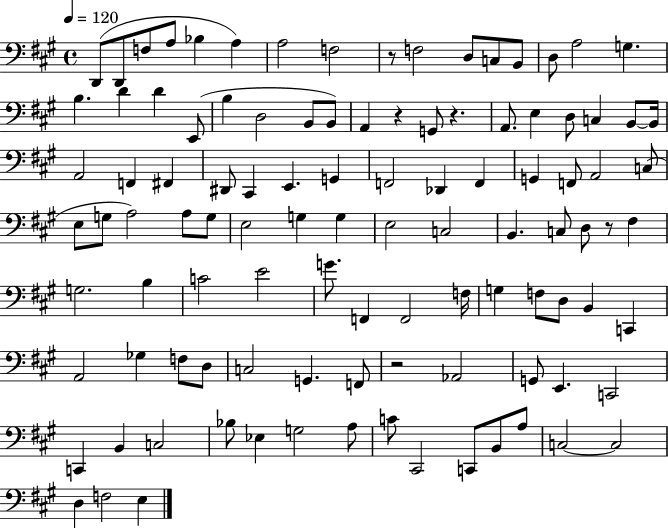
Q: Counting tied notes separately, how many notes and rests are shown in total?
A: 105